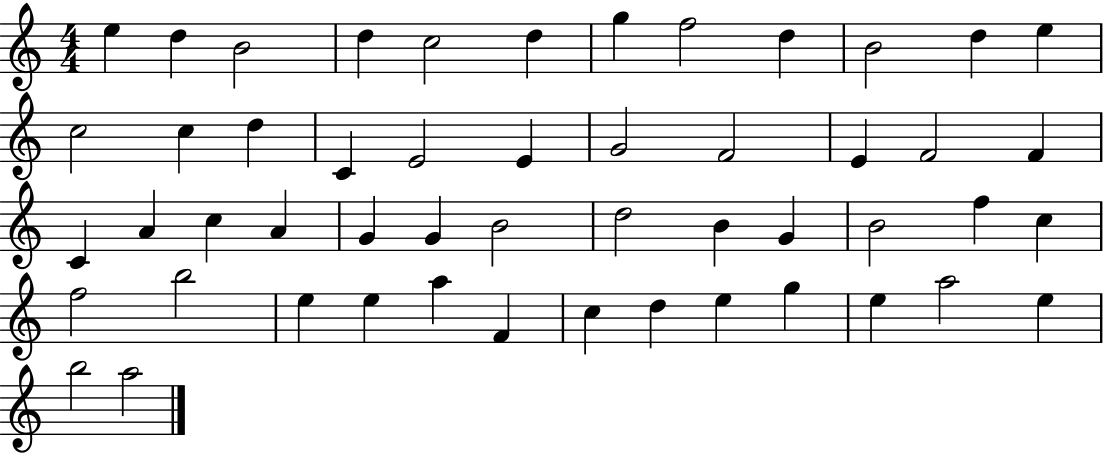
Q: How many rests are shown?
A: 0